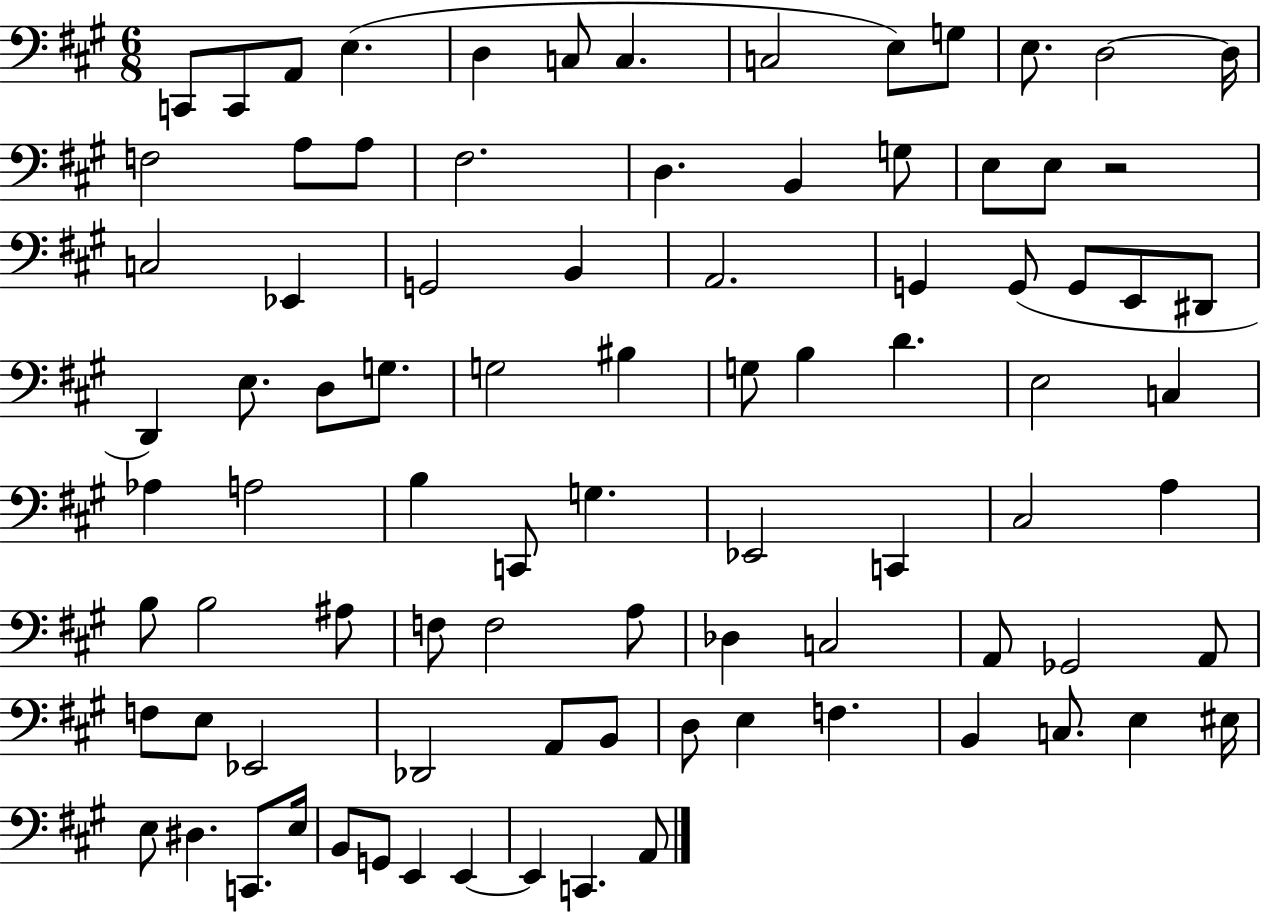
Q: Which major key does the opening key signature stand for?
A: A major